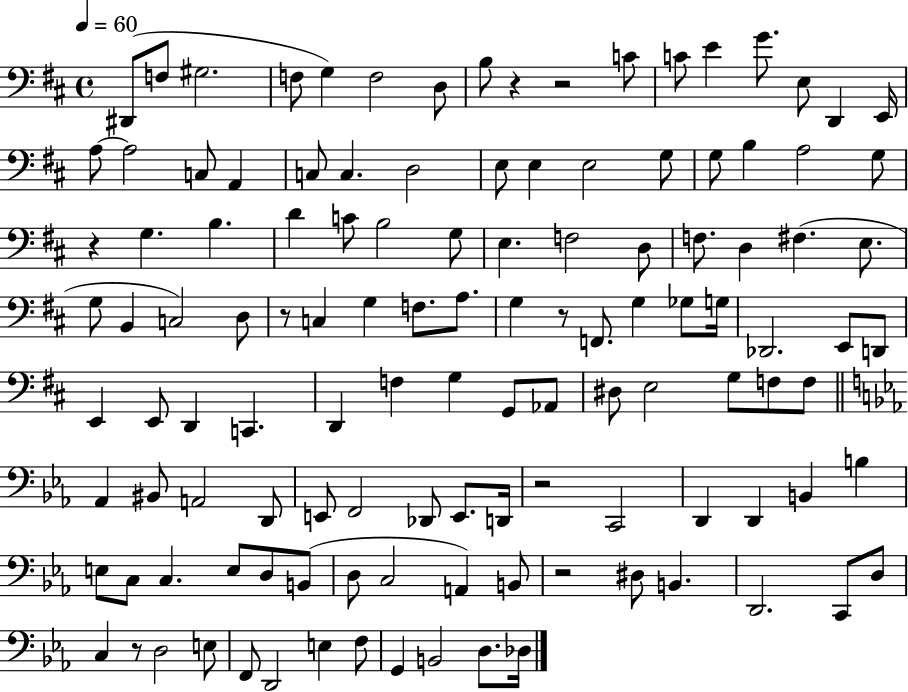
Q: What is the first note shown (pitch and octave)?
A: D#2